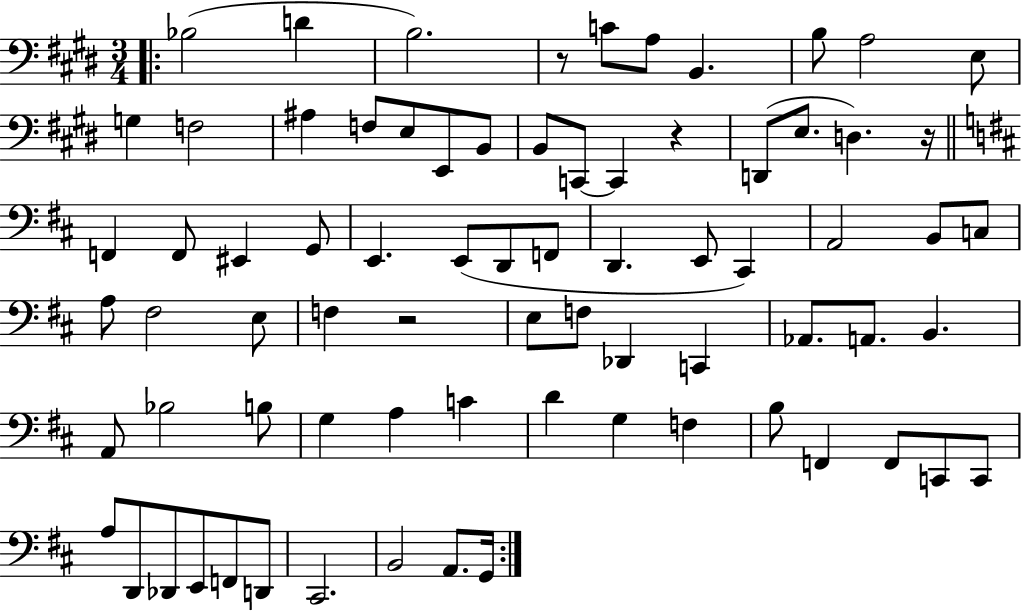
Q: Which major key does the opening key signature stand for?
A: E major